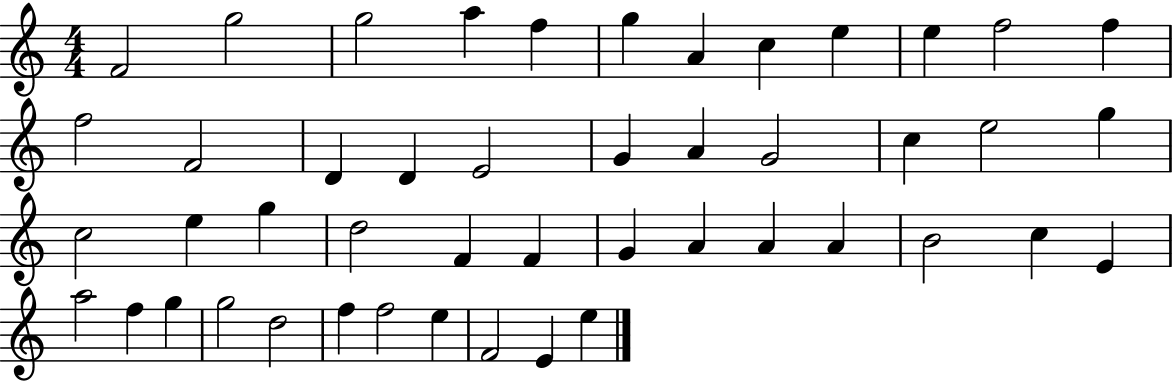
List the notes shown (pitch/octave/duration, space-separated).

F4/h G5/h G5/h A5/q F5/q G5/q A4/q C5/q E5/q E5/q F5/h F5/q F5/h F4/h D4/q D4/q E4/h G4/q A4/q G4/h C5/q E5/h G5/q C5/h E5/q G5/q D5/h F4/q F4/q G4/q A4/q A4/q A4/q B4/h C5/q E4/q A5/h F5/q G5/q G5/h D5/h F5/q F5/h E5/q F4/h E4/q E5/q